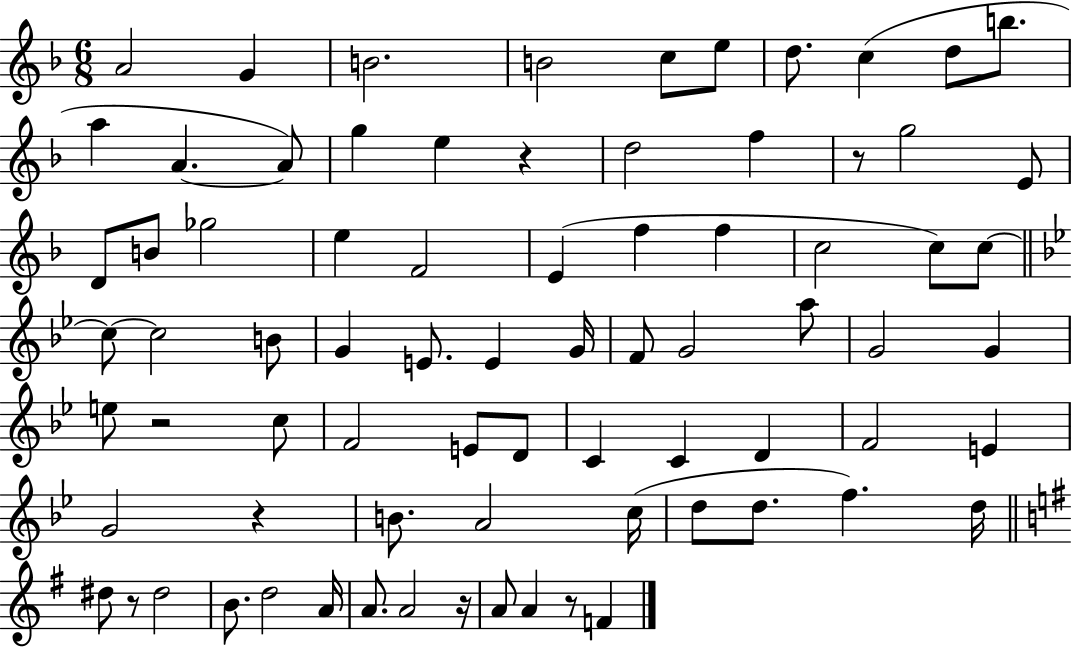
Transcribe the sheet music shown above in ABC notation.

X:1
T:
M:6/8
L:1/8
K:F
A4 G2 | =B6 | =B4 c e | d3/2 (c2 d =b3/2 |
a2 A3- A) | g2 e2 z2 | d4 f2 | z g4 E |
D =B _g4 | e2 F4 | (E2 f2 f2 | c4 c) c- ||
K:Bb
c- c4 =B | G2 =E3/2 =E2 G/2 | F G4 a | G4 G2 |
=e z4 c | F4 =E D | C2 C2 D2 | F4 =E2 |
G4 z2 | =B3/2 A4 (c/2 | d d3/2 f3) d/2 ||
K:Em
^d z ^d4 | B3/2 d4 A/2 | A3/2 A4 z/2 | A A2 z =F2 |]